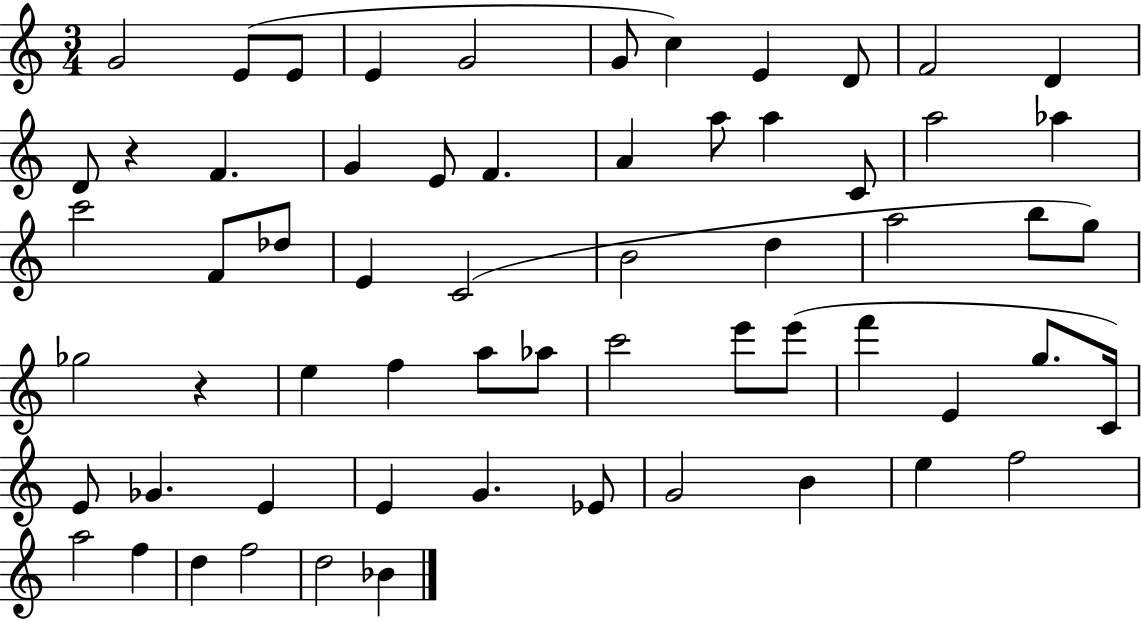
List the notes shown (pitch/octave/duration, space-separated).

G4/h E4/e E4/e E4/q G4/h G4/e C5/q E4/q D4/e F4/h D4/q D4/e R/q F4/q. G4/q E4/e F4/q. A4/q A5/e A5/q C4/e A5/h Ab5/q C6/h F4/e Db5/e E4/q C4/h B4/h D5/q A5/h B5/e G5/e Gb5/h R/q E5/q F5/q A5/e Ab5/e C6/h E6/e E6/e F6/q E4/q G5/e. C4/s E4/e Gb4/q. E4/q E4/q G4/q. Eb4/e G4/h B4/q E5/q F5/h A5/h F5/q D5/q F5/h D5/h Bb4/q